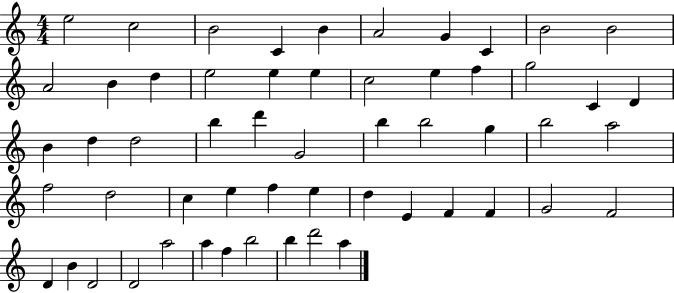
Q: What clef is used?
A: treble